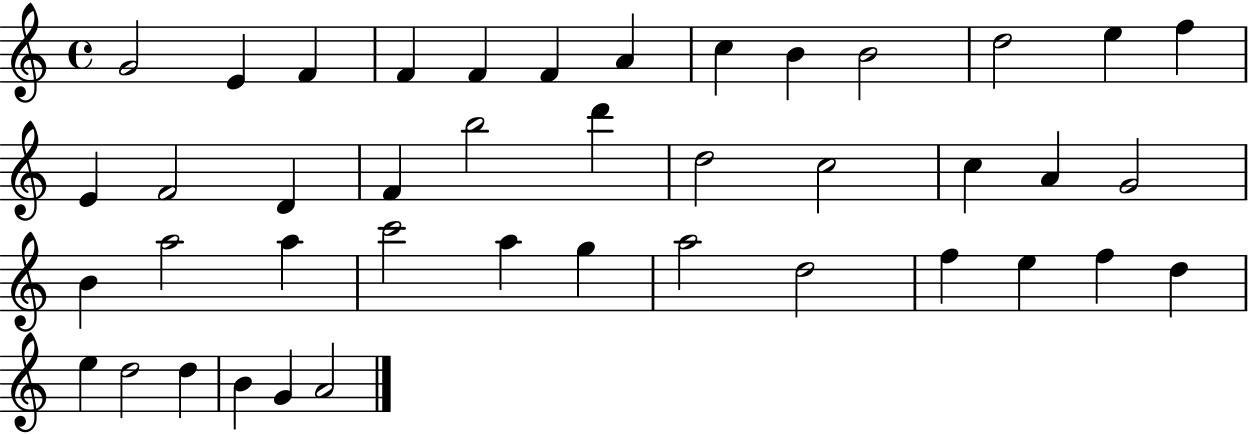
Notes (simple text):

G4/h E4/q F4/q F4/q F4/q F4/q A4/q C5/q B4/q B4/h D5/h E5/q F5/q E4/q F4/h D4/q F4/q B5/h D6/q D5/h C5/h C5/q A4/q G4/h B4/q A5/h A5/q C6/h A5/q G5/q A5/h D5/h F5/q E5/q F5/q D5/q E5/q D5/h D5/q B4/q G4/q A4/h